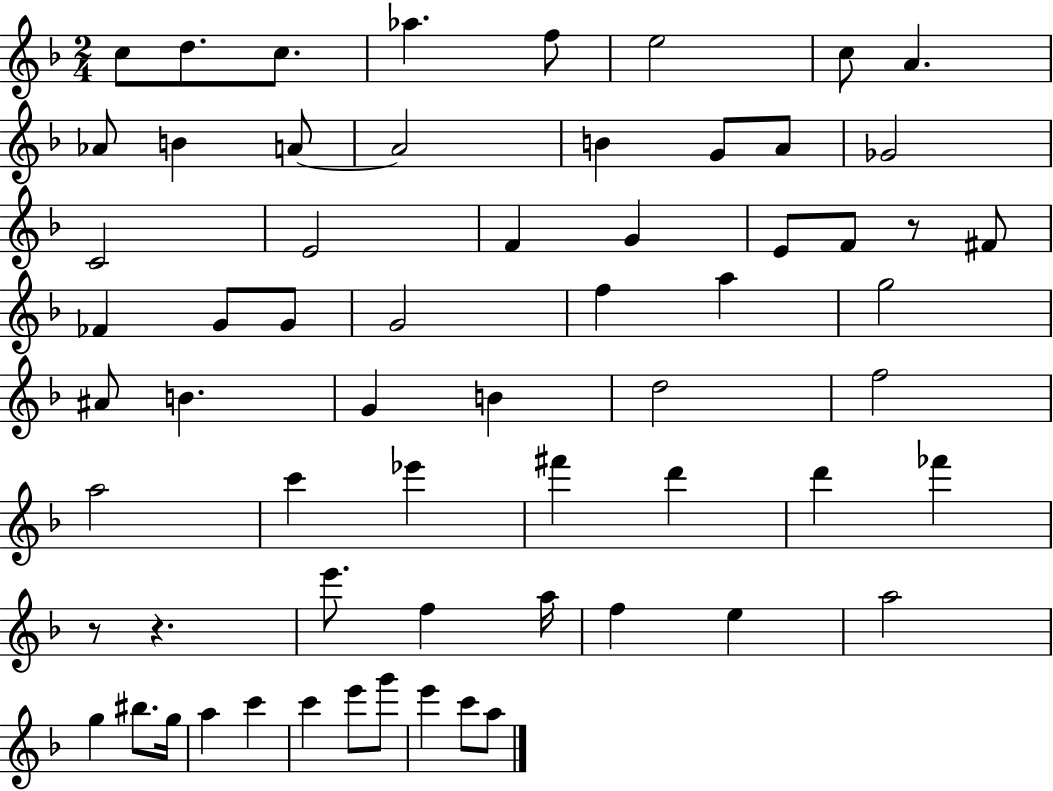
C5/e D5/e. C5/e. Ab5/q. F5/e E5/h C5/e A4/q. Ab4/e B4/q A4/e A4/h B4/q G4/e A4/e Gb4/h C4/h E4/h F4/q G4/q E4/e F4/e R/e F#4/e Fb4/q G4/e G4/e G4/h F5/q A5/q G5/h A#4/e B4/q. G4/q B4/q D5/h F5/h A5/h C6/q Eb6/q F#6/q D6/q D6/q Fb6/q R/e R/q. E6/e. F5/q A5/s F5/q E5/q A5/h G5/q B#5/e. G5/s A5/q C6/q C6/q E6/e G6/e E6/q C6/e A5/e